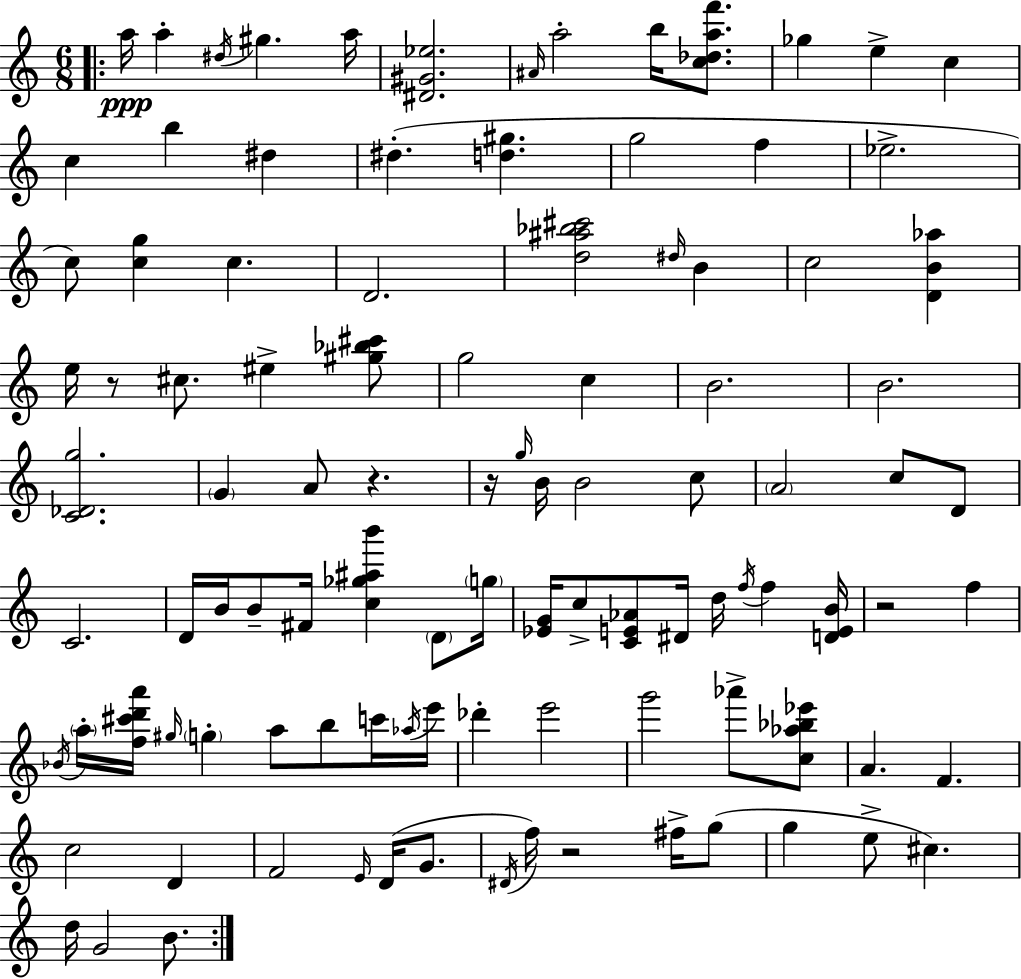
{
  \clef treble
  \numericTimeSignature
  \time 6/8
  \key c \major
  \repeat volta 2 { \bar ".|:" a''16\ppp a''4-. \acciaccatura { dis''16 } gis''4. a''16 | <dis' gis' ees''>2. | \grace { ais'16 } a''2-. b''16 <c'' des'' a'' f'''>8. | ges''4 e''4-> c''4 | \break c''4 b''4 dis''4 | dis''4.-.( <d'' gis''>4. | g''2 f''4 | ees''2.-> | \break c''8) <c'' g''>4 c''4. | d'2. | <d'' ais'' bes'' cis'''>2 \grace { dis''16 } b'4 | c''2 <d' b' aes''>4 | \break e''16 r8 cis''8. eis''4-> <gis'' bes'' cis'''>8 | g''2 c''4 | b'2. | b'2. | \break <c' des' g''>2. | \parenthesize g'4 a'8 r4. | r16 \grace { g''16 } b'16 b'2 c''8 | \parenthesize a'2 c''8 d'8 | \break c'2. | d'16 b'16 b'8-- fis'16 <c'' ges'' ais'' b'''>4 \parenthesize d'8 \parenthesize g''16 | <ees' g'>16 c''8-> <c' e' aes'>8 dis'16 d''16 \acciaccatura { f''16 } f''4 <d' e' b'>16 | r2 f''4 | \break \acciaccatura { bes'16 } \parenthesize a''16-. <f'' cis''' d''' a'''>16 \grace { gis''16 } \parenthesize g''4-. a''8 b''8 c'''16 \acciaccatura { aes''16 } e'''16 | des'''4-. e'''2 | g'''2 aes'''8-> <c'' aes'' bes'' ees'''>8 | a'4. f'4. | \break c''2 d'4 | f'2 \grace { e'16 }( d'16 g'8. | \acciaccatura { dis'16 }) f''16 r2 fis''16-> g''8( | g''4 e''8-> cis''4.) | \break d''16 g'2 b'8. | }
}